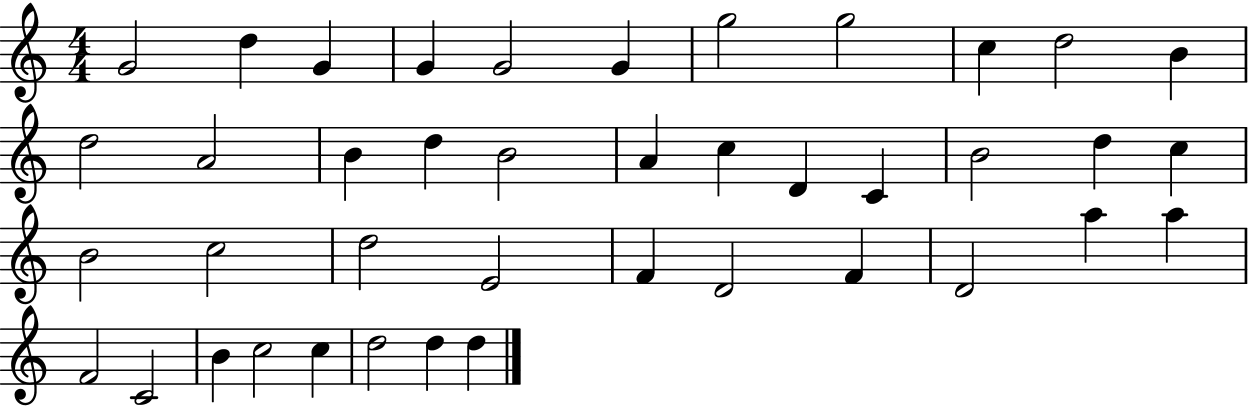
{
  \clef treble
  \numericTimeSignature
  \time 4/4
  \key c \major
  g'2 d''4 g'4 | g'4 g'2 g'4 | g''2 g''2 | c''4 d''2 b'4 | \break d''2 a'2 | b'4 d''4 b'2 | a'4 c''4 d'4 c'4 | b'2 d''4 c''4 | \break b'2 c''2 | d''2 e'2 | f'4 d'2 f'4 | d'2 a''4 a''4 | \break f'2 c'2 | b'4 c''2 c''4 | d''2 d''4 d''4 | \bar "|."
}